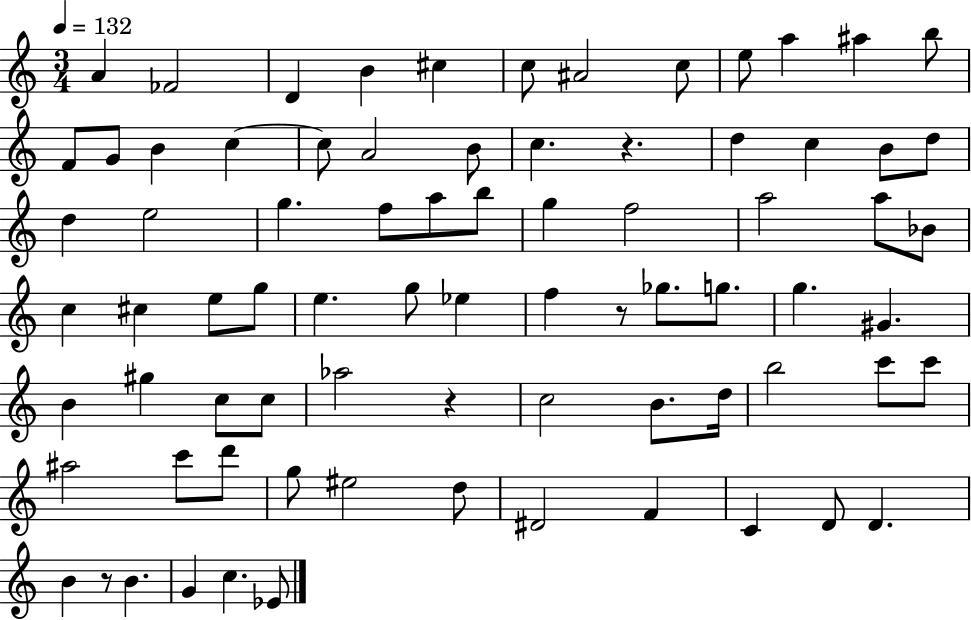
A4/q Fb4/h D4/q B4/q C#5/q C5/e A#4/h C5/e E5/e A5/q A#5/q B5/e F4/e G4/e B4/q C5/q C5/e A4/h B4/e C5/q. R/q. D5/q C5/q B4/e D5/e D5/q E5/h G5/q. F5/e A5/e B5/e G5/q F5/h A5/h A5/e Bb4/e C5/q C#5/q E5/e G5/e E5/q. G5/e Eb5/q F5/q R/e Gb5/e. G5/e. G5/q. G#4/q. B4/q G#5/q C5/e C5/e Ab5/h R/q C5/h B4/e. D5/s B5/h C6/e C6/e A#5/h C6/e D6/e G5/e E#5/h D5/e D#4/h F4/q C4/q D4/e D4/q. B4/q R/e B4/q. G4/q C5/q. Eb4/e